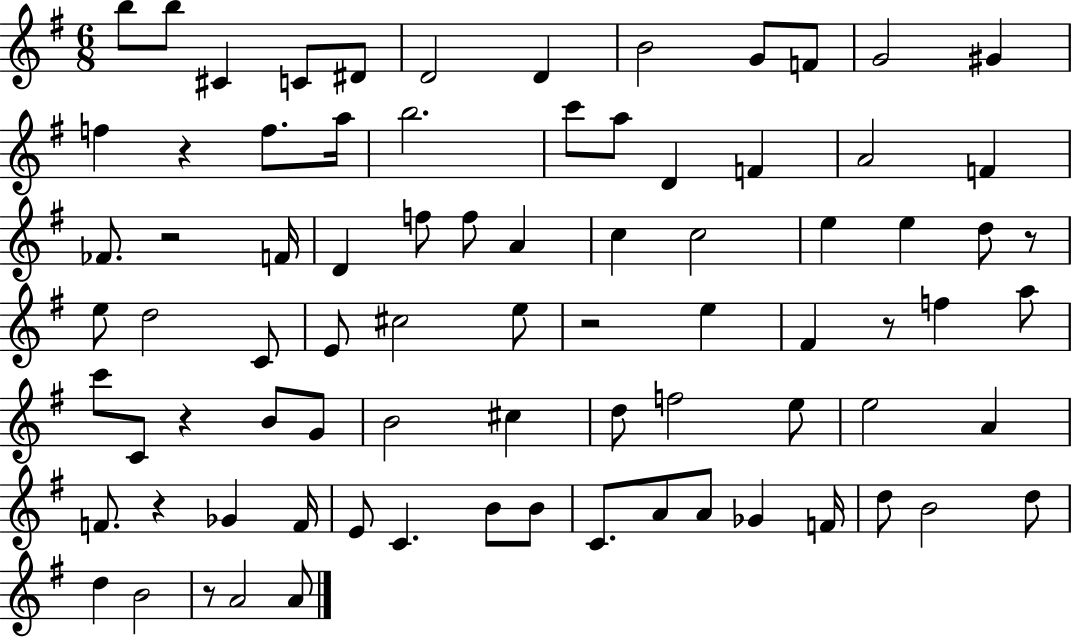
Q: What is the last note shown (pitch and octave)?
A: A4